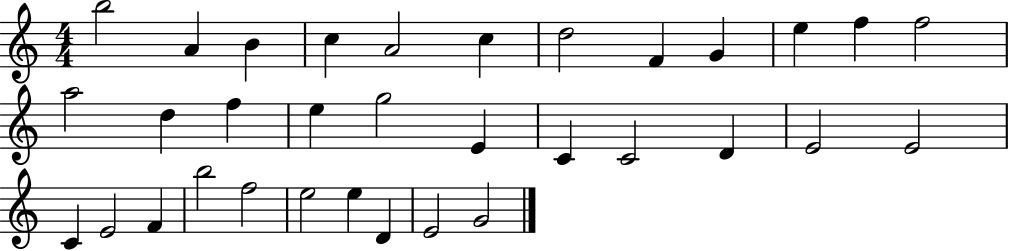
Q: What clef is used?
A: treble